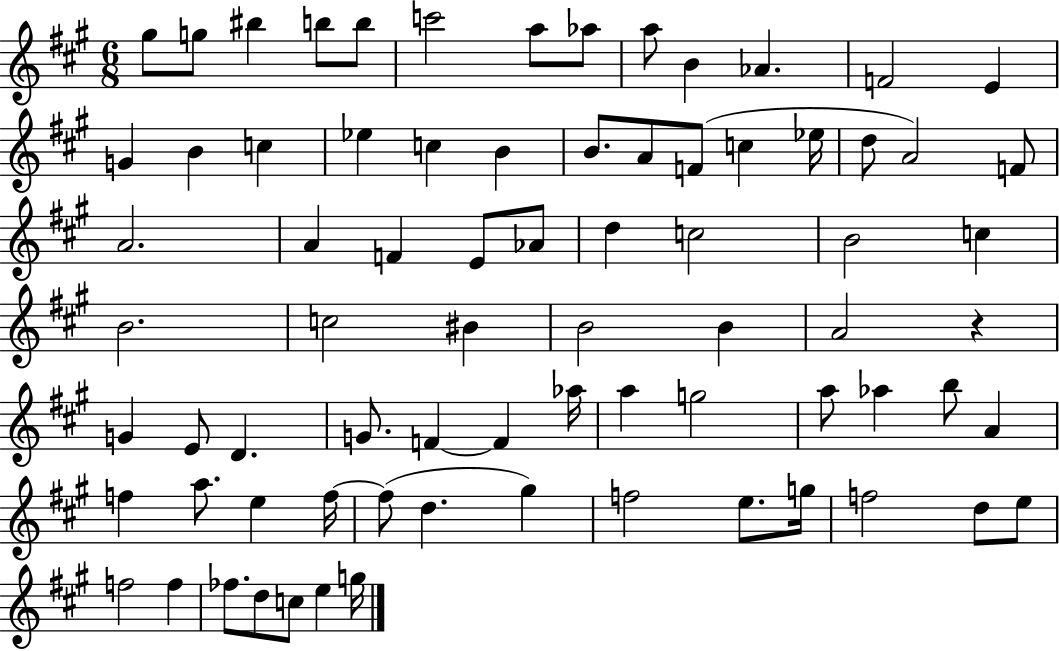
G#5/e G5/e B#5/q B5/e B5/e C6/h A5/e Ab5/e A5/e B4/q Ab4/q. F4/h E4/q G4/q B4/q C5/q Eb5/q C5/q B4/q B4/e. A4/e F4/e C5/q Eb5/s D5/e A4/h F4/e A4/h. A4/q F4/q E4/e Ab4/e D5/q C5/h B4/h C5/q B4/h. C5/h B#4/q B4/h B4/q A4/h R/q G4/q E4/e D4/q. G4/e. F4/q F4/q Ab5/s A5/q G5/h A5/e Ab5/q B5/e A4/q F5/q A5/e. E5/q F5/s F5/e D5/q. G#5/q F5/h E5/e. G5/s F5/h D5/e E5/e F5/h F5/q Fb5/e. D5/e C5/e E5/q G5/s